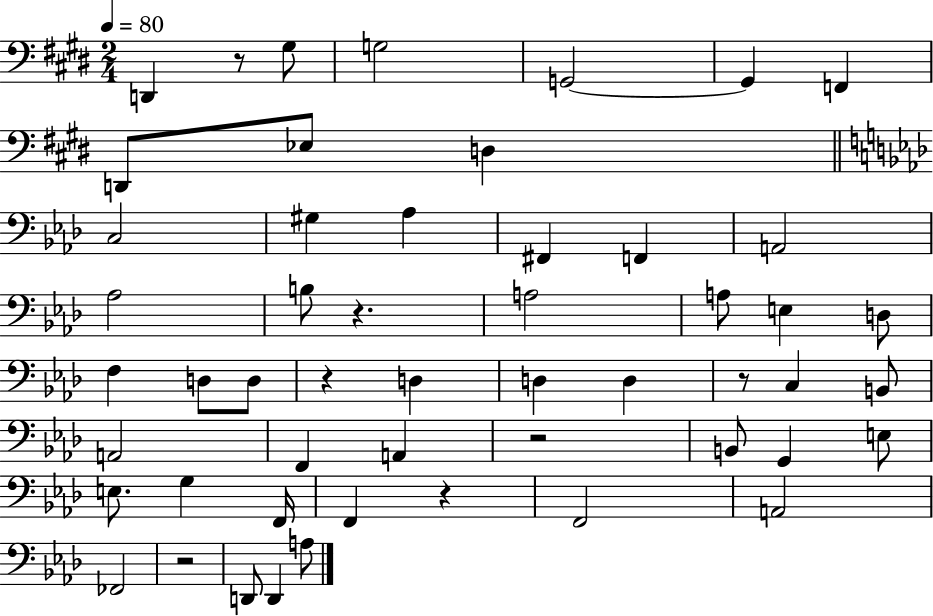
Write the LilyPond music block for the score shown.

{
  \clef bass
  \numericTimeSignature
  \time 2/4
  \key e \major
  \tempo 4 = 80
  d,4 r8 gis8 | g2 | g,2~ | g,4 f,4 | \break d,8 ees8 d4 | \bar "||" \break \key aes \major c2 | gis4 aes4 | fis,4 f,4 | a,2 | \break aes2 | b8 r4. | a2 | a8 e4 d8 | \break f4 d8 d8 | r4 d4 | d4 d4 | r8 c4 b,8 | \break a,2 | f,4 a,4 | r2 | b,8 g,4 e8 | \break e8. g4 f,16 | f,4 r4 | f,2 | a,2 | \break fes,2 | r2 | d,8 d,4 a8 | \bar "|."
}